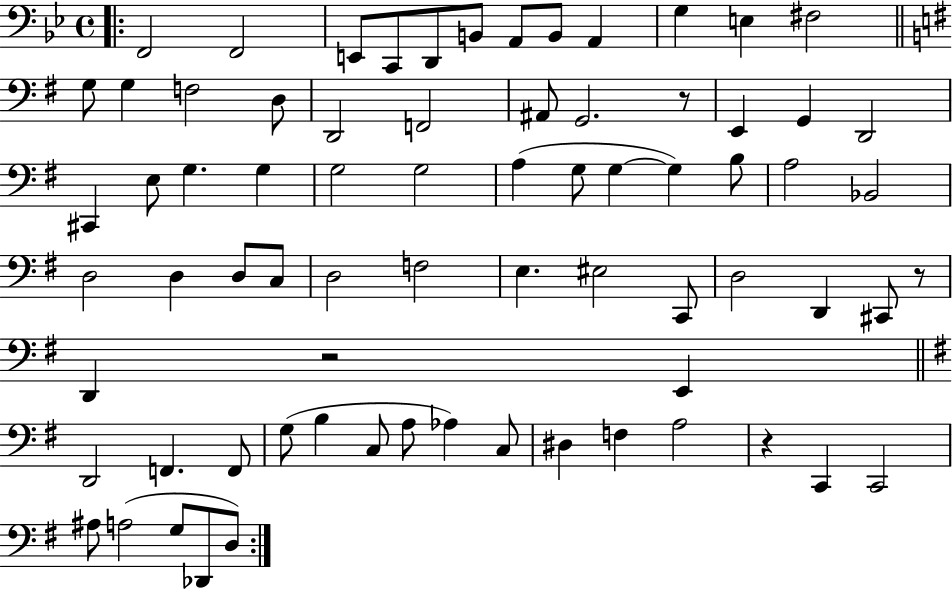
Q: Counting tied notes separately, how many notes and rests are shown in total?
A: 73